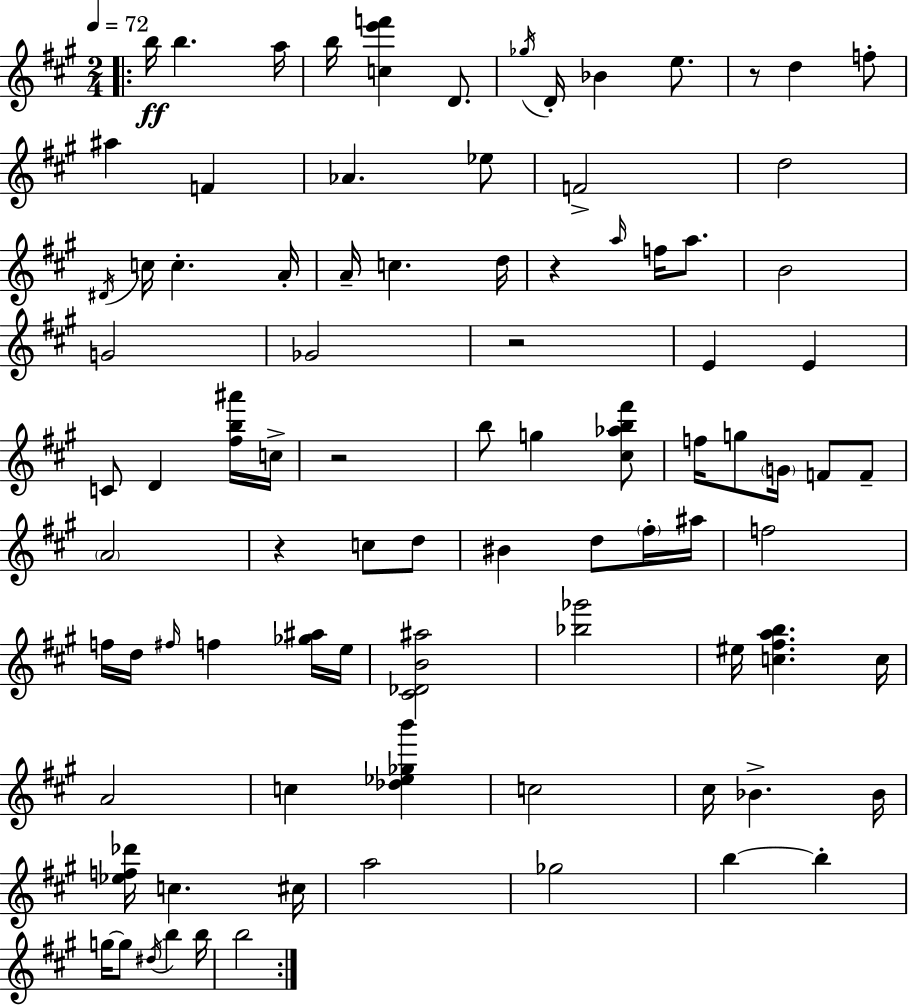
B5/s B5/q. A5/s B5/s [C5,E6,F6]/q D4/e. {Gb5/s} D4/s Bb4/q E5/e. R/e D5/q F5/e A#5/q F4/q Ab4/q. Eb5/e F4/h D5/h {D#4/s} C5/s C5/q. A4/s A4/s C5/q. D5/s R/q {A5/s} F5/s A5/e. B4/h G4/h Gb4/h R/h E4/q E4/q C4/e D4/q [F#5,B5,A#6]/s C5/s R/h B5/e G5/q [C#5,Ab5,B5,F#6]/e F5/s G5/e G4/s F4/e F4/e A4/h R/q C5/e D5/e B#4/q D5/e F#5/s A#5/s F5/h F5/s D5/s {F#5/s} F5/q [Gb5,A#5]/s E5/s [C#4,Db4,B4,A#5]/h [Bb5,Gb6]/h E#5/s [C5,F#5,A5,B5]/q. C5/s A4/h C5/q [Db5,Eb5,Gb5,B6]/q C5/h C#5/s Bb4/q. Bb4/s [Eb5,F5,Db6]/s C5/q. C#5/s A5/h Gb5/h B5/q B5/q G5/s G5/e {D#5/s} B5/q B5/s B5/h